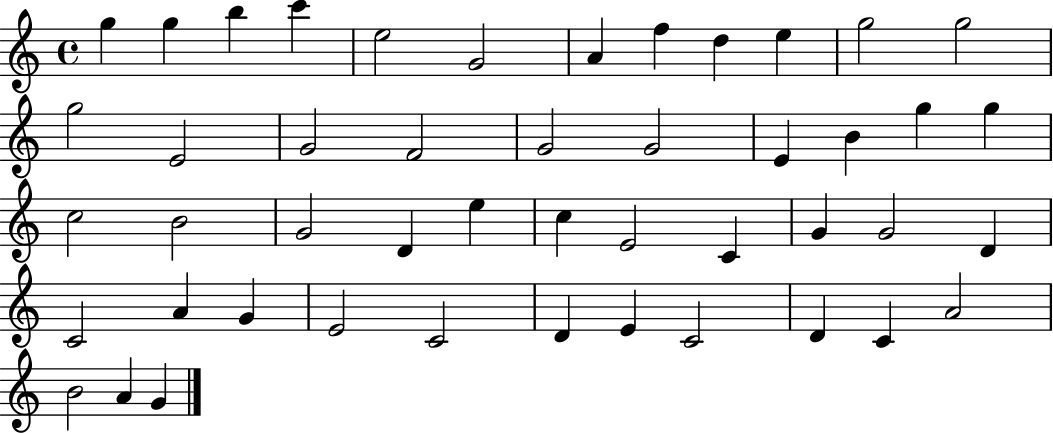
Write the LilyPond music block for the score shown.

{
  \clef treble
  \time 4/4
  \defaultTimeSignature
  \key c \major
  g''4 g''4 b''4 c'''4 | e''2 g'2 | a'4 f''4 d''4 e''4 | g''2 g''2 | \break g''2 e'2 | g'2 f'2 | g'2 g'2 | e'4 b'4 g''4 g''4 | \break c''2 b'2 | g'2 d'4 e''4 | c''4 e'2 c'4 | g'4 g'2 d'4 | \break c'2 a'4 g'4 | e'2 c'2 | d'4 e'4 c'2 | d'4 c'4 a'2 | \break b'2 a'4 g'4 | \bar "|."
}